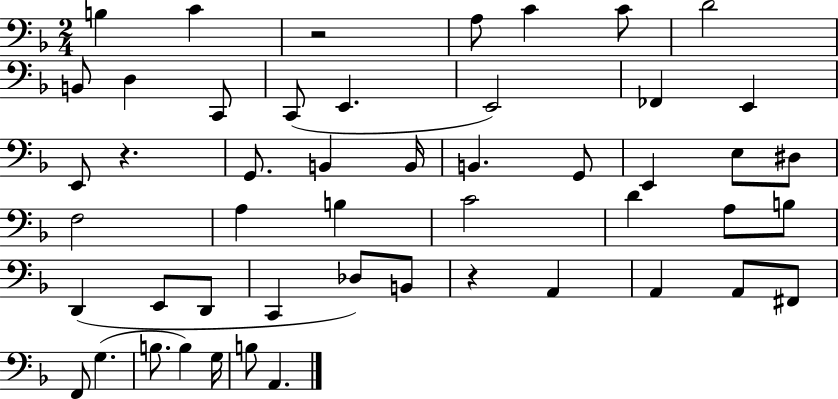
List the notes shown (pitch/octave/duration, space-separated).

B3/q C4/q R/h A3/e C4/q C4/e D4/h B2/e D3/q C2/e C2/e E2/q. E2/h Fb2/q E2/q E2/e R/q. G2/e. B2/q B2/s B2/q. G2/e E2/q E3/e D#3/e F3/h A3/q B3/q C4/h D4/q A3/e B3/e D2/q E2/e D2/e C2/q Db3/e B2/e R/q A2/q A2/q A2/e F#2/e F2/e G3/q. B3/e. B3/q G3/s B3/e A2/q.